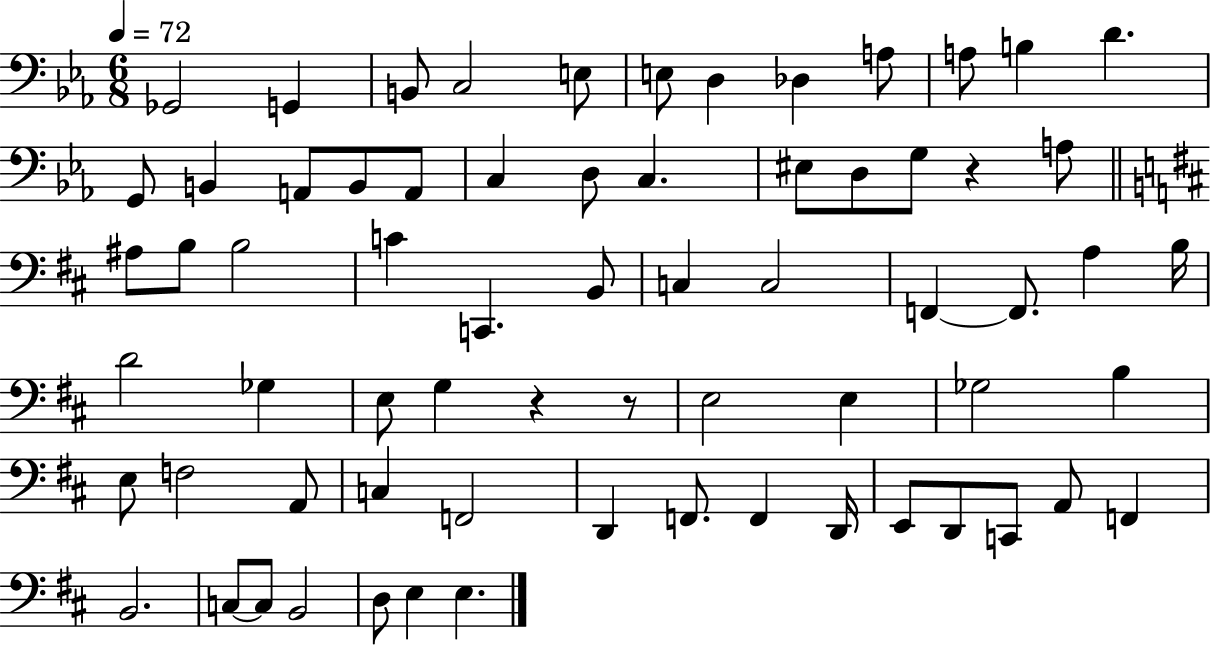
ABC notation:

X:1
T:
M:6/8
L:1/8
Q:1/4=72
K:Eb clef=bass
_G,,4 =G,,2 | =B,, C,4 =E, | =E, D,2 _D,2 =A, | =A, =B,2 D3 |
G,, =B,,2 =A,, =B,, =A,, | C,2 D, C,3 | ^E, D, G, z2 =A, ||
K:D clef=bass
^A, B, B,4 | =C2 =C,,3 B,, | =C,2 =C,4 | =F,,2- =F,,3/2 A,2 B,/2 |
D4 _G,2 | E, G,2 z2 z | E,4 E,2 | _G,4 B,2 |
E, =F,4 A,, | =C,2 =F,,4 | D,,2 =F,,3/2 =F,,2 D,,/2 | E,, D,, =C,, A,, =F,,2 |
B,,6 | =C,- =C, B,,4 | D, E,2 E,3 |]